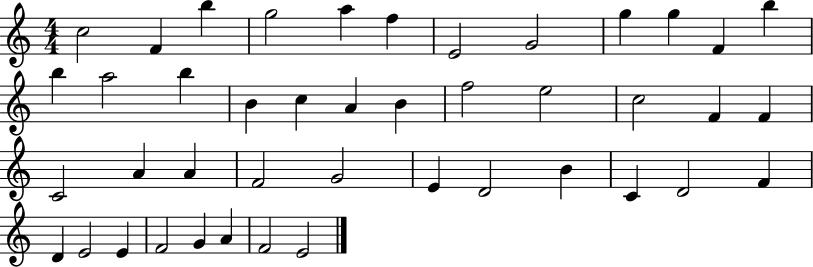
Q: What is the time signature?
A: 4/4